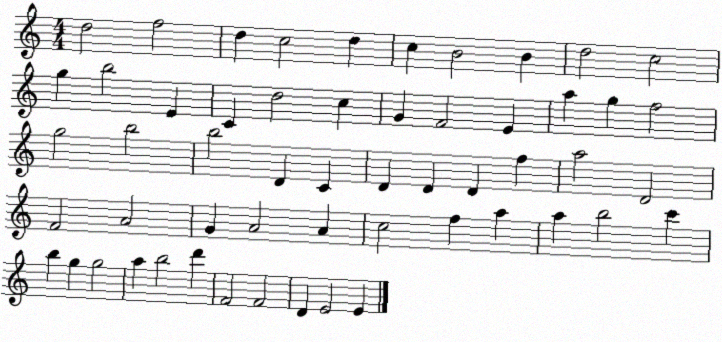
X:1
T:
M:4/4
L:1/8
K:C
d4 f4 | d2 c4 d2 | c2 B4 B2 | d4 c4 |
g2 b4 E2 | C2 d4 c2 | G2 F4 E2 | a2 g2 f4 |
g4 b4 | b4 D2 C2 | D2 D2 D2 f2 | a4 D4 |
F4 A4 | G2 A4 A2 | c4 f2 a2 | a2 b4 c'2 |
b2 g2 g4 | a2 b4 d'2 | F4 F4 | D2 E4 E2 |]